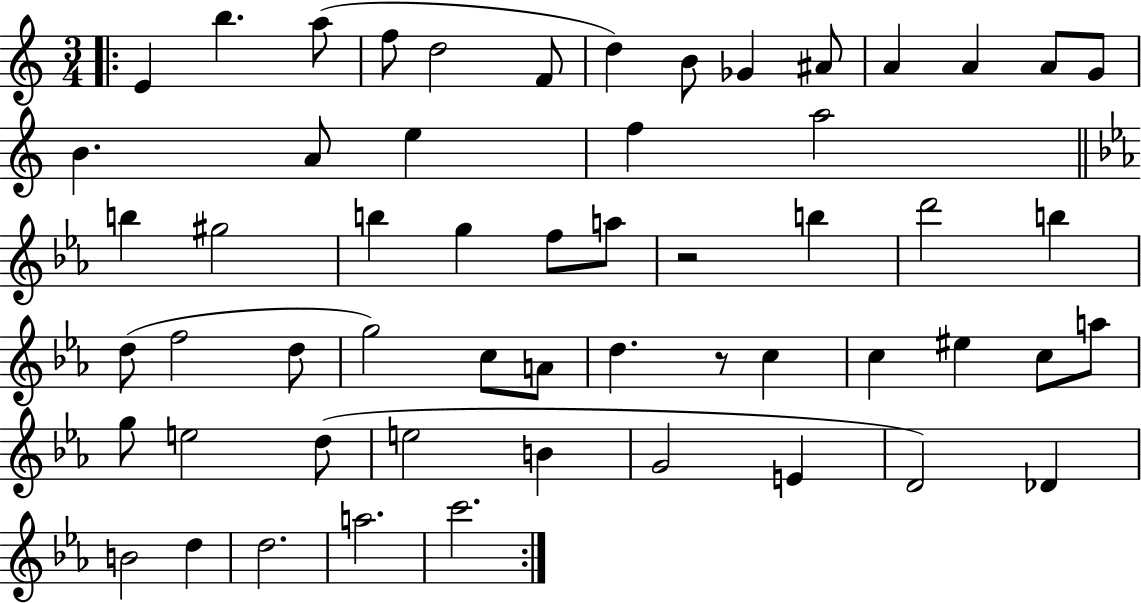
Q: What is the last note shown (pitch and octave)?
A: C6